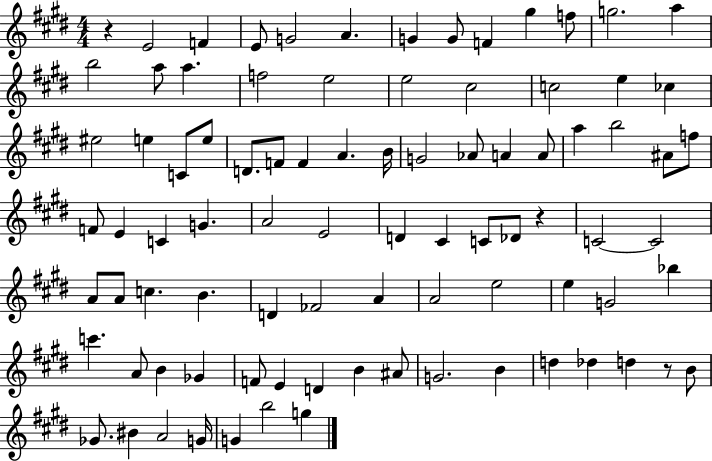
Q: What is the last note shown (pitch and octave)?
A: G5